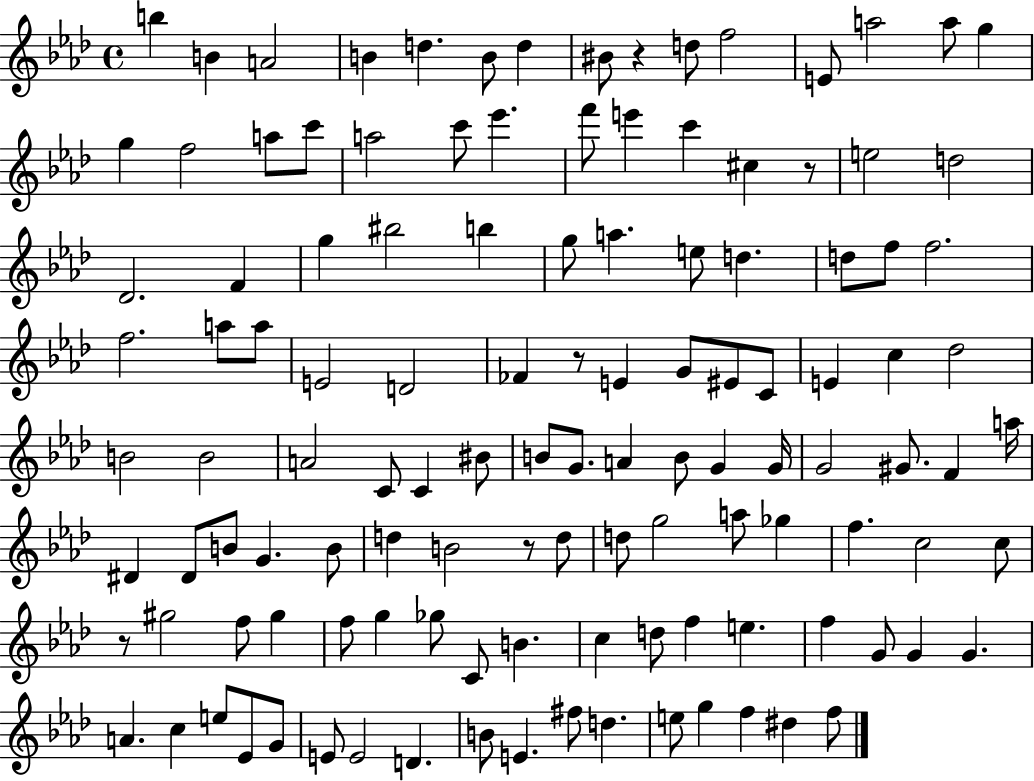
{
  \clef treble
  \time 4/4
  \defaultTimeSignature
  \key aes \major
  b''4 b'4 a'2 | b'4 d''4. b'8 d''4 | bis'8 r4 d''8 f''2 | e'8 a''2 a''8 g''4 | \break g''4 f''2 a''8 c'''8 | a''2 c'''8 ees'''4. | f'''8 e'''4 c'''4 cis''4 r8 | e''2 d''2 | \break des'2. f'4 | g''4 bis''2 b''4 | g''8 a''4. e''8 d''4. | d''8 f''8 f''2. | \break f''2. a''8 a''8 | e'2 d'2 | fes'4 r8 e'4 g'8 eis'8 c'8 | e'4 c''4 des''2 | \break b'2 b'2 | a'2 c'8 c'4 bis'8 | b'8 g'8. a'4 b'8 g'4 g'16 | g'2 gis'8. f'4 a''16 | \break dis'4 dis'8 b'8 g'4. b'8 | d''4 b'2 r8 d''8 | d''8 g''2 a''8 ges''4 | f''4. c''2 c''8 | \break r8 gis''2 f''8 gis''4 | f''8 g''4 ges''8 c'8 b'4. | c''4 d''8 f''4 e''4. | f''4 g'8 g'4 g'4. | \break a'4. c''4 e''8 ees'8 g'8 | e'8 e'2 d'4. | b'8 e'4. fis''8 d''4. | e''8 g''4 f''4 dis''4 f''8 | \break \bar "|."
}